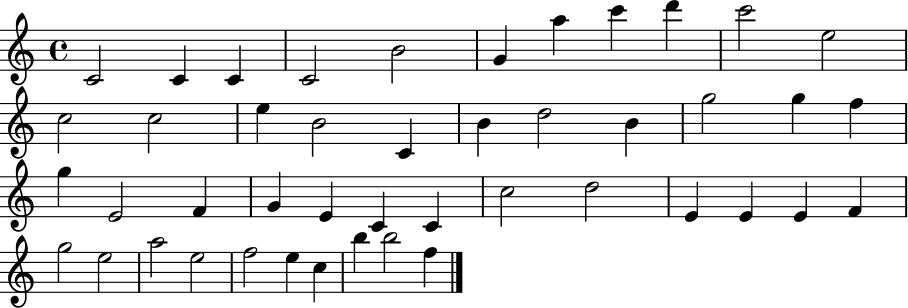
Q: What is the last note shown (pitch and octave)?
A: F5